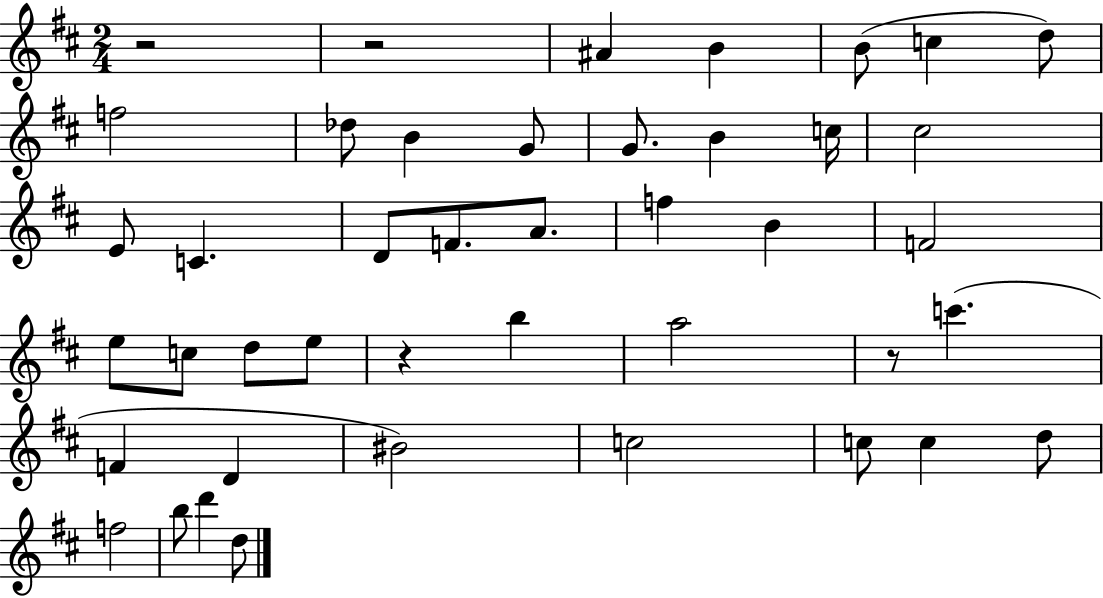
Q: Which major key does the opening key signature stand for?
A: D major